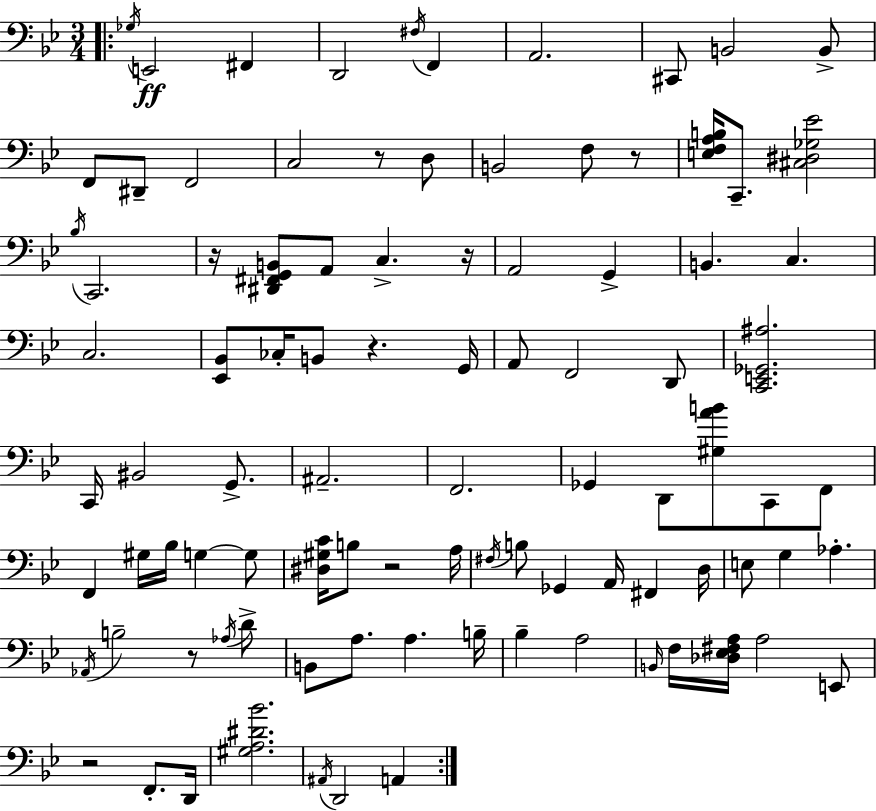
{Gb3/s} E2/h F#2/q D2/h {F#3/s} F2/q A2/h. C#2/e B2/h B2/e F2/e D#2/e F2/h C3/h R/e D3/e B2/h F3/e R/e [E3,F3,A3,B3]/s C2/e. [C#3,D#3,Gb3,Eb4]/h {Bb3/s} C2/h. R/s [D#2,F#2,G2,B2]/e A2/e C3/q. R/s A2/h G2/q B2/q. C3/q. C3/h. [Eb2,Bb2]/e Cb3/s B2/e R/q. G2/s A2/e F2/h D2/e [C2,E2,Gb2,A#3]/h. C2/s B#2/h G2/e. A#2/h. F2/h. Gb2/q D2/e [G#3,A4,B4]/e C2/e F2/e F2/q G#3/s Bb3/s G3/q G3/e [D#3,G#3,C4]/s B3/e R/h A3/s {F#3/s} B3/e Gb2/q A2/s F#2/q D3/s E3/e G3/q Ab3/q. {Ab2/s} B3/h R/e {Ab3/s} D4/e B2/e A3/e. A3/q. B3/s Bb3/q A3/h {B2/s} F3/s [Db3,Eb3,F#3,A3]/s A3/h E2/e R/h F2/e. D2/s [G#3,A3,D#4,Bb4]/h. {A#2/s} D2/h A2/q